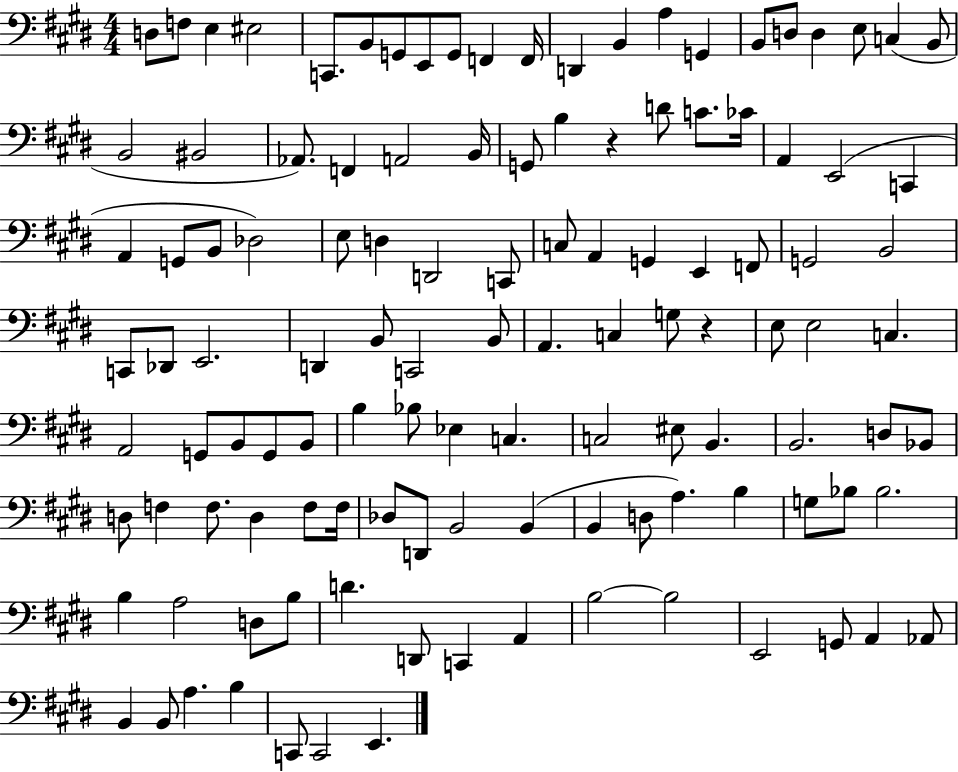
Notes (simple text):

D3/e F3/e E3/q E#3/h C2/e. B2/e G2/e E2/e G2/e F2/q F2/s D2/q B2/q A3/q G2/q B2/e D3/e D3/q E3/e C3/q B2/e B2/h B#2/h Ab2/e. F2/q A2/h B2/s G2/e B3/q R/q D4/e C4/e. Cb4/s A2/q E2/h C2/q A2/q G2/e B2/e Db3/h E3/e D3/q D2/h C2/e C3/e A2/q G2/q E2/q F2/e G2/h B2/h C2/e Db2/e E2/h. D2/q B2/e C2/h B2/e A2/q. C3/q G3/e R/q E3/e E3/h C3/q. A2/h G2/e B2/e G2/e B2/e B3/q Bb3/e Eb3/q C3/q. C3/h E#3/e B2/q. B2/h. D3/e Bb2/e D3/e F3/q F3/e. D3/q F3/e F3/s Db3/e D2/e B2/h B2/q B2/q D3/e A3/q. B3/q G3/e Bb3/e Bb3/h. B3/q A3/h D3/e B3/e D4/q. D2/e C2/q A2/q B3/h B3/h E2/h G2/e A2/q Ab2/e B2/q B2/e A3/q. B3/q C2/e C2/h E2/q.